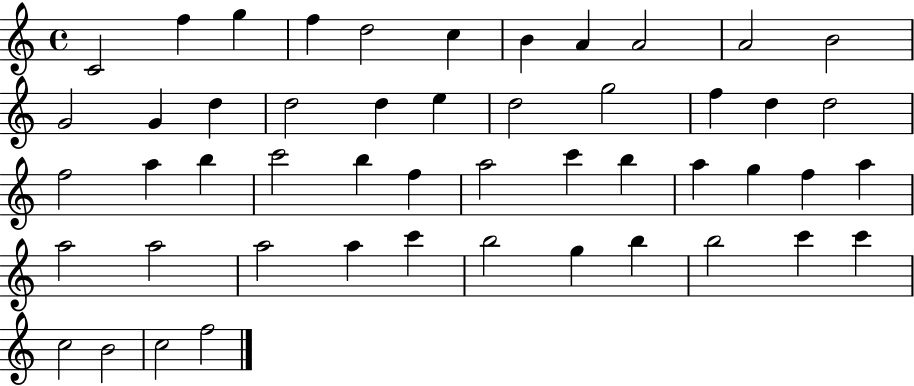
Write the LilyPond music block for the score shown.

{
  \clef treble
  \time 4/4
  \defaultTimeSignature
  \key c \major
  c'2 f''4 g''4 | f''4 d''2 c''4 | b'4 a'4 a'2 | a'2 b'2 | \break g'2 g'4 d''4 | d''2 d''4 e''4 | d''2 g''2 | f''4 d''4 d''2 | \break f''2 a''4 b''4 | c'''2 b''4 f''4 | a''2 c'''4 b''4 | a''4 g''4 f''4 a''4 | \break a''2 a''2 | a''2 a''4 c'''4 | b''2 g''4 b''4 | b''2 c'''4 c'''4 | \break c''2 b'2 | c''2 f''2 | \bar "|."
}